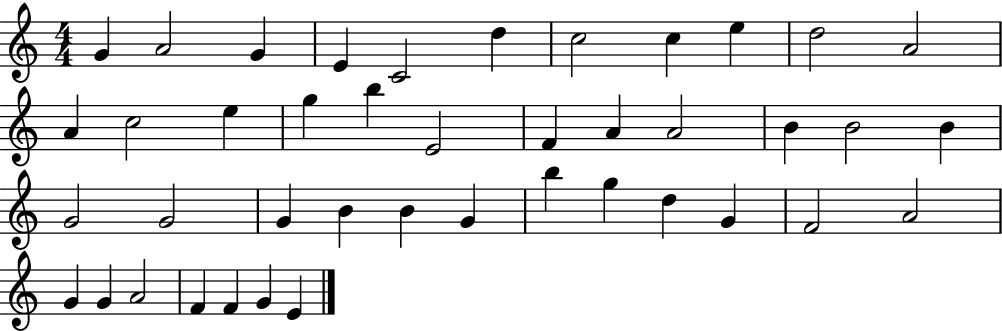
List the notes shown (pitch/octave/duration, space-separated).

G4/q A4/h G4/q E4/q C4/h D5/q C5/h C5/q E5/q D5/h A4/h A4/q C5/h E5/q G5/q B5/q E4/h F4/q A4/q A4/h B4/q B4/h B4/q G4/h G4/h G4/q B4/q B4/q G4/q B5/q G5/q D5/q G4/q F4/h A4/h G4/q G4/q A4/h F4/q F4/q G4/q E4/q